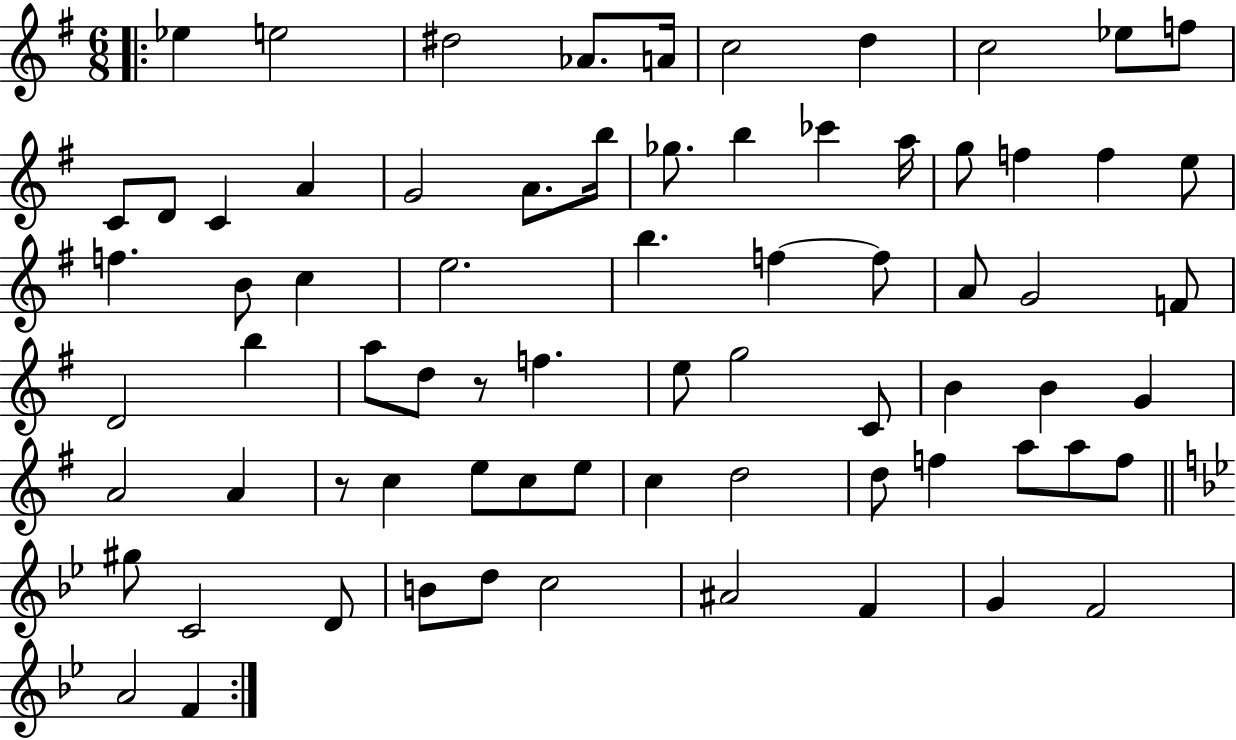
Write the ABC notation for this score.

X:1
T:
M:6/8
L:1/8
K:G
|: _e2 =e4 | ^d4 _A3/2 =A/2 | c4 d2 | c4 _e =f |
C D C2 A2 | G4 A3/2 b/2 | _g3/2 b2 _c'2 a/2 | g =f2 =f2 e |
=f3 B c2 | e6 | b3 =f2- =f | A G4 =F |
D4 b2 | a d z =f3 | e g4 C | B2 B2 G2 |
A4 A2 | z c2 e c e | c2 d4 | d =f2 a a =f ||
K:Bb
^g C4 D | =B d c4 | ^A4 F2 | G2 F4 |
A4 F2 :|